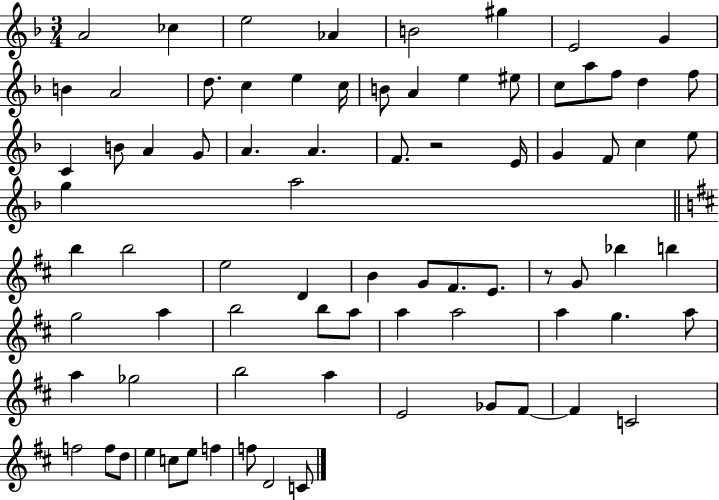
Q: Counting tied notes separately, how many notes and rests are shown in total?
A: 79